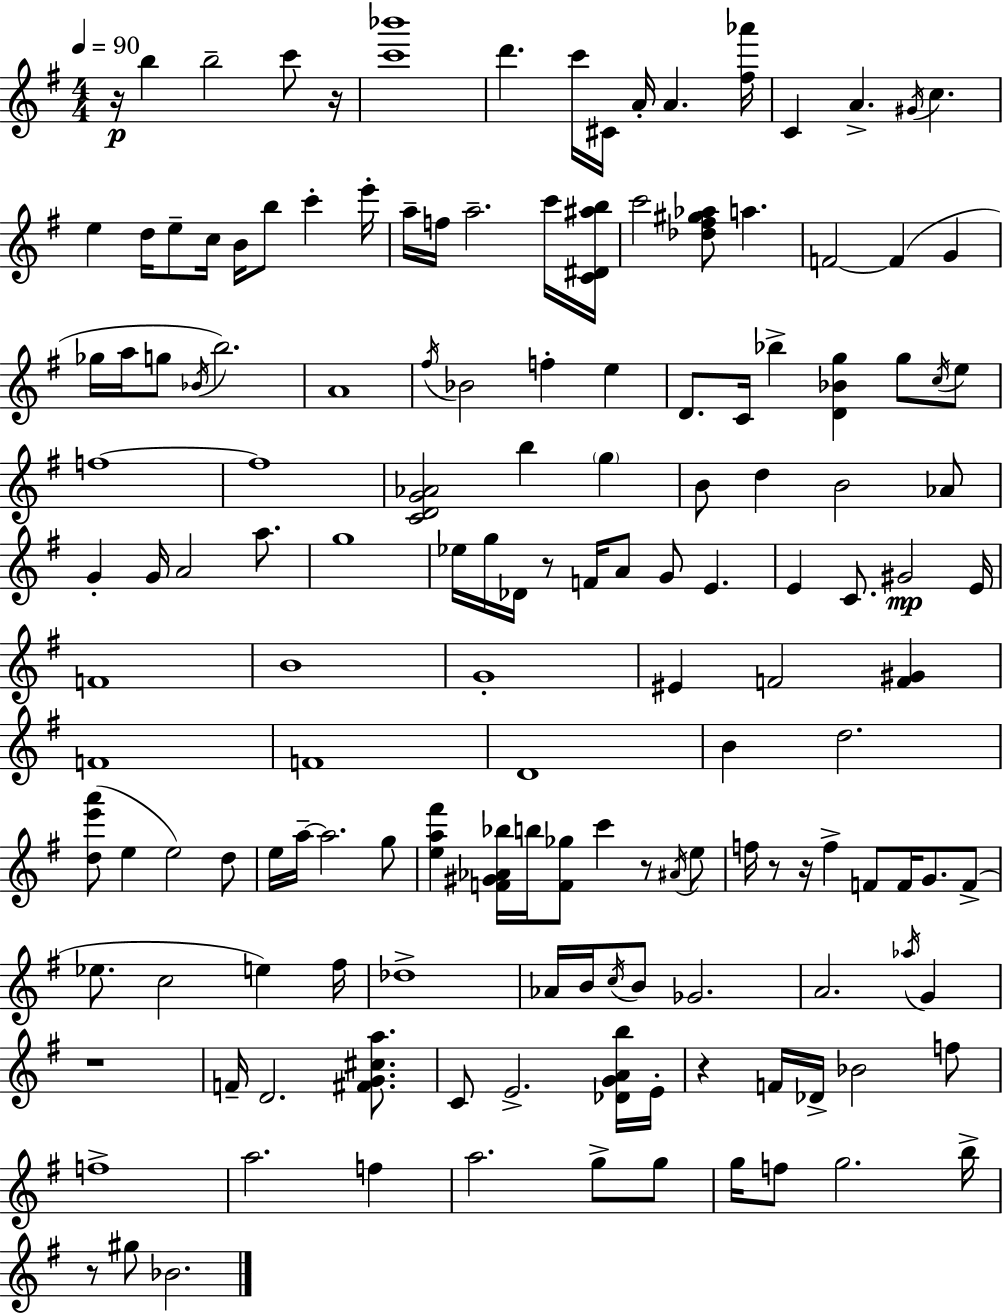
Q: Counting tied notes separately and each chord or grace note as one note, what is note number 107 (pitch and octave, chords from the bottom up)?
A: F4